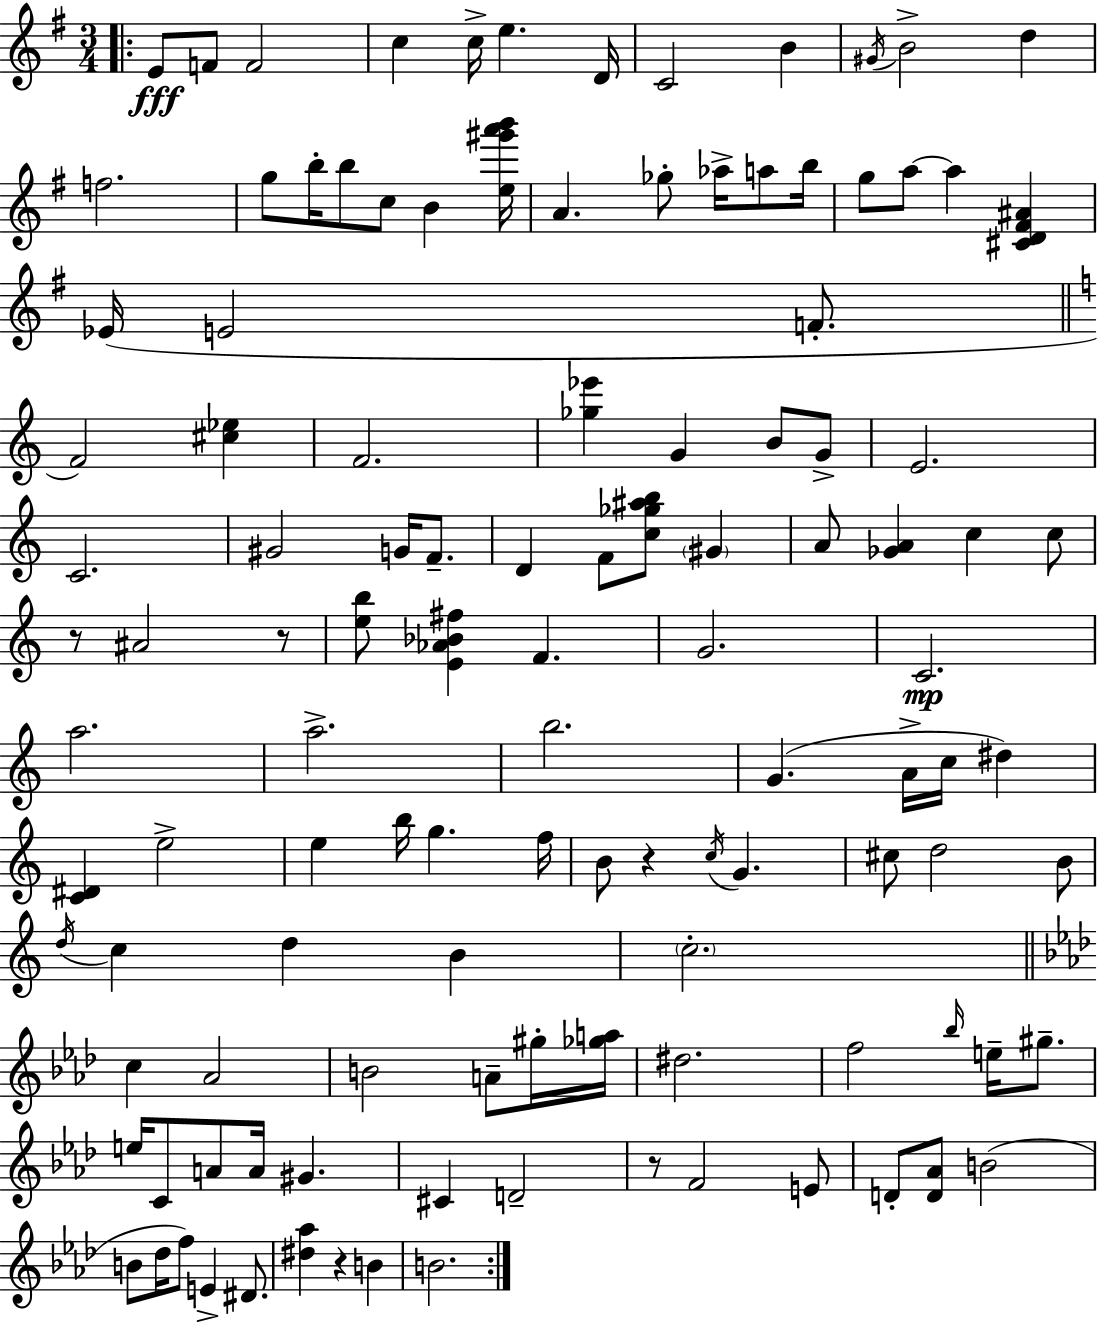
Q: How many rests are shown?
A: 5